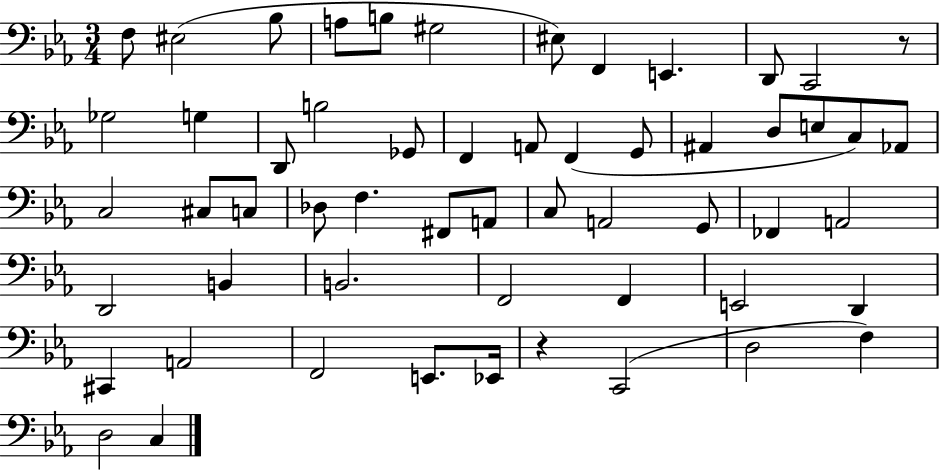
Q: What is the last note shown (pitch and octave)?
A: C3